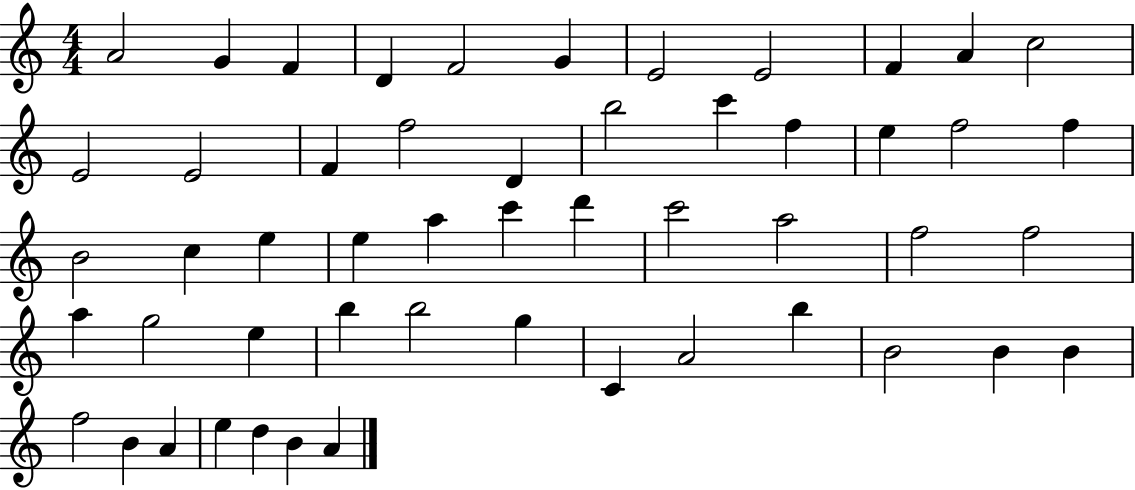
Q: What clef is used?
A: treble